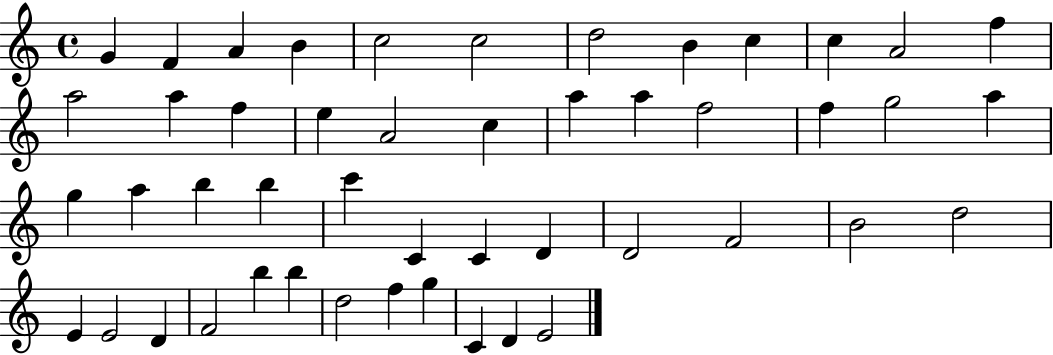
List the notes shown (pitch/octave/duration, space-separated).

G4/q F4/q A4/q B4/q C5/h C5/h D5/h B4/q C5/q C5/q A4/h F5/q A5/h A5/q F5/q E5/q A4/h C5/q A5/q A5/q F5/h F5/q G5/h A5/q G5/q A5/q B5/q B5/q C6/q C4/q C4/q D4/q D4/h F4/h B4/h D5/h E4/q E4/h D4/q F4/h B5/q B5/q D5/h F5/q G5/q C4/q D4/q E4/h